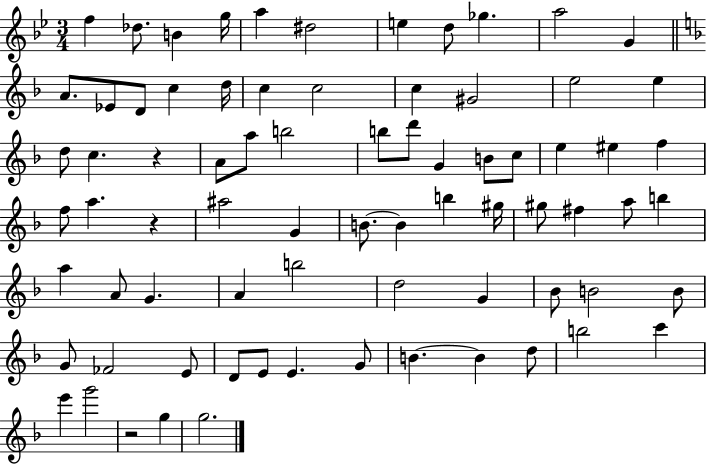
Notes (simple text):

F5/q Db5/e. B4/q G5/s A5/q D#5/h E5/q D5/e Gb5/q. A5/h G4/q A4/e. Eb4/e D4/e C5/q D5/s C5/q C5/h C5/q G#4/h E5/h E5/q D5/e C5/q. R/q A4/e A5/e B5/h B5/e D6/e G4/q B4/e C5/e E5/q E#5/q F5/q F5/e A5/q. R/q A#5/h G4/q B4/e. B4/q B5/q G#5/s G#5/e F#5/q A5/e B5/q A5/q A4/e G4/q. A4/q B5/h D5/h G4/q Bb4/e B4/h B4/e G4/e Fb4/h E4/e D4/e E4/e E4/q. G4/e B4/q. B4/q D5/e B5/h C6/q E6/q G6/h R/h G5/q G5/h.